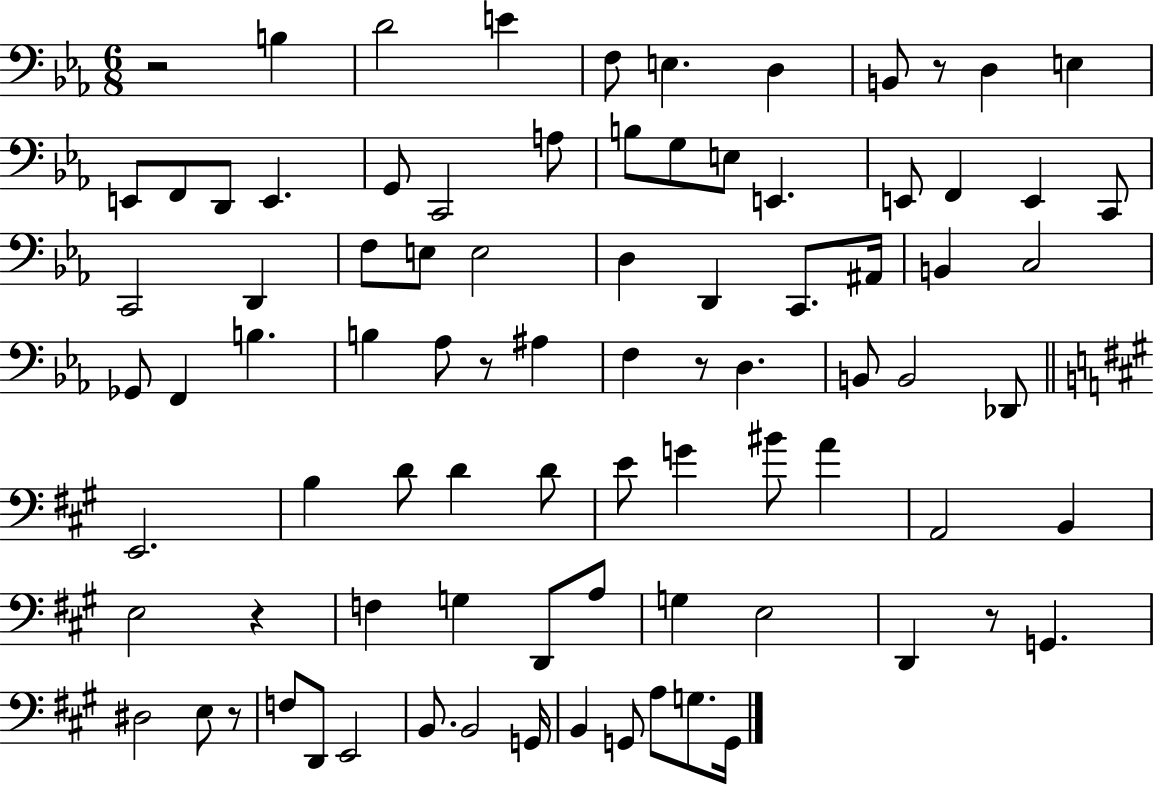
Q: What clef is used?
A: bass